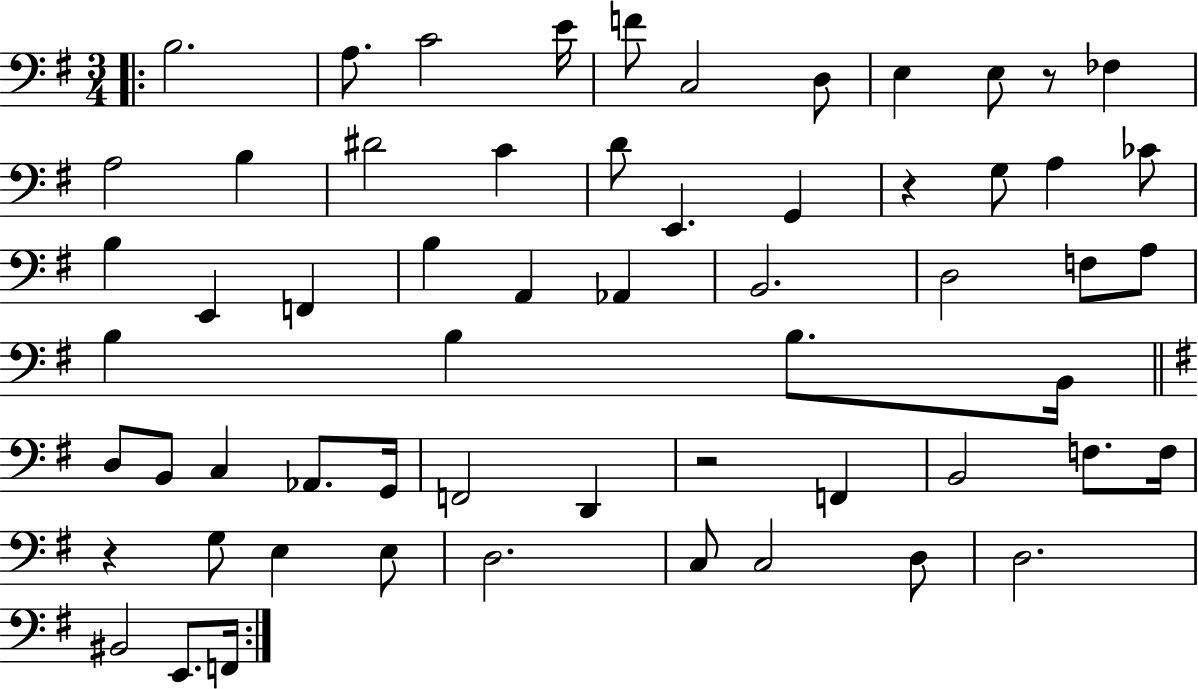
{
  \clef bass
  \numericTimeSignature
  \time 3/4
  \key g \major
  \repeat volta 2 { \bar ".|:" b2. | a8. c'2 e'16 | f'8 c2 d8 | e4 e8 r8 fes4 | \break a2 b4 | dis'2 c'4 | d'8 e,4. g,4 | r4 g8 a4 ces'8 | \break b4 e,4 f,4 | b4 a,4 aes,4 | b,2. | d2 f8 a8 | \break b4 b4 b8. b,16 | \bar "||" \break \key g \major d8 b,8 c4 aes,8. g,16 | f,2 d,4 | r2 f,4 | b,2 f8. f16 | \break r4 g8 e4 e8 | d2. | c8 c2 d8 | d2. | \break bis,2 e,8. f,16 | }
}